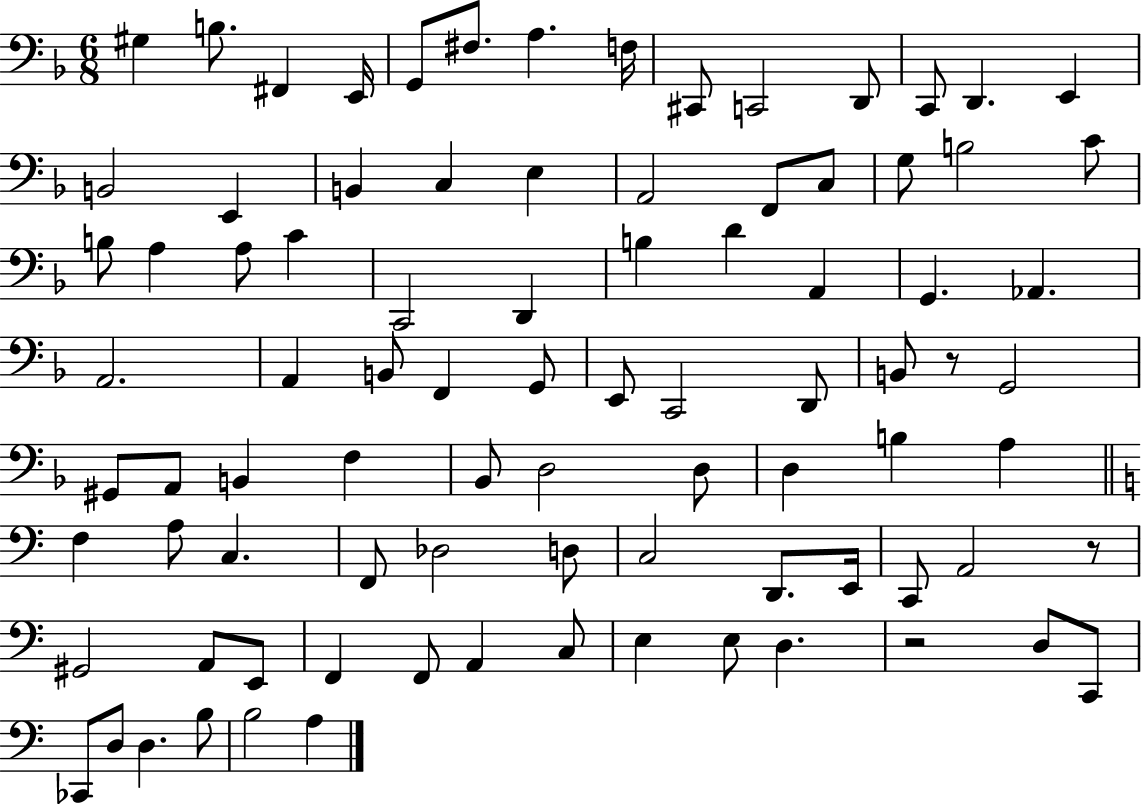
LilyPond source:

{
  \clef bass
  \numericTimeSignature
  \time 6/8
  \key f \major
  gis4 b8. fis,4 e,16 | g,8 fis8. a4. f16 | cis,8 c,2 d,8 | c,8 d,4. e,4 | \break b,2 e,4 | b,4 c4 e4 | a,2 f,8 c8 | g8 b2 c'8 | \break b8 a4 a8 c'4 | c,2 d,4 | b4 d'4 a,4 | g,4. aes,4. | \break a,2. | a,4 b,8 f,4 g,8 | e,8 c,2 d,8 | b,8 r8 g,2 | \break gis,8 a,8 b,4 f4 | bes,8 d2 d8 | d4 b4 a4 | \bar "||" \break \key a \minor f4 a8 c4. | f,8 des2 d8 | c2 d,8. e,16 | c,8 a,2 r8 | \break gis,2 a,8 e,8 | f,4 f,8 a,4 c8 | e4 e8 d4. | r2 d8 c,8 | \break ces,8 d8 d4. b8 | b2 a4 | \bar "|."
}